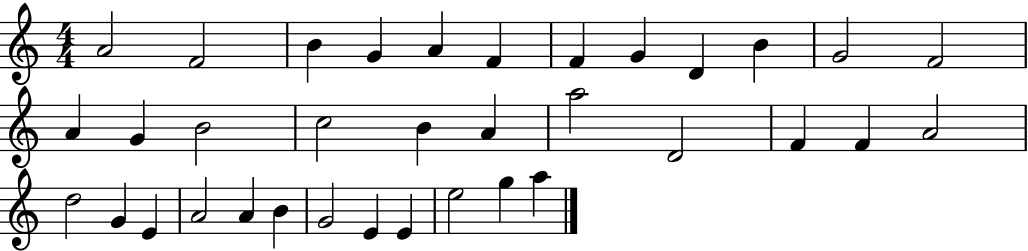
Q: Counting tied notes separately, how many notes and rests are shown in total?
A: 35